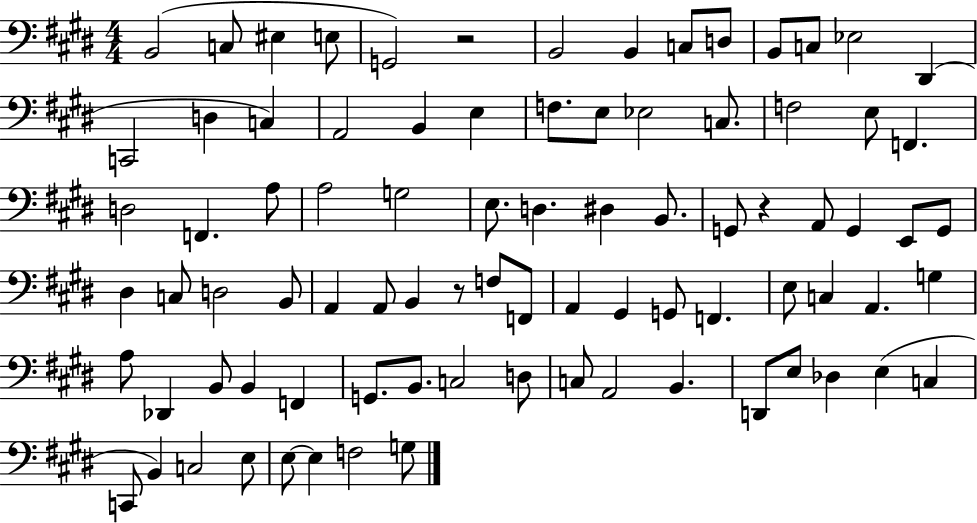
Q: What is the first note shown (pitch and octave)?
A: B2